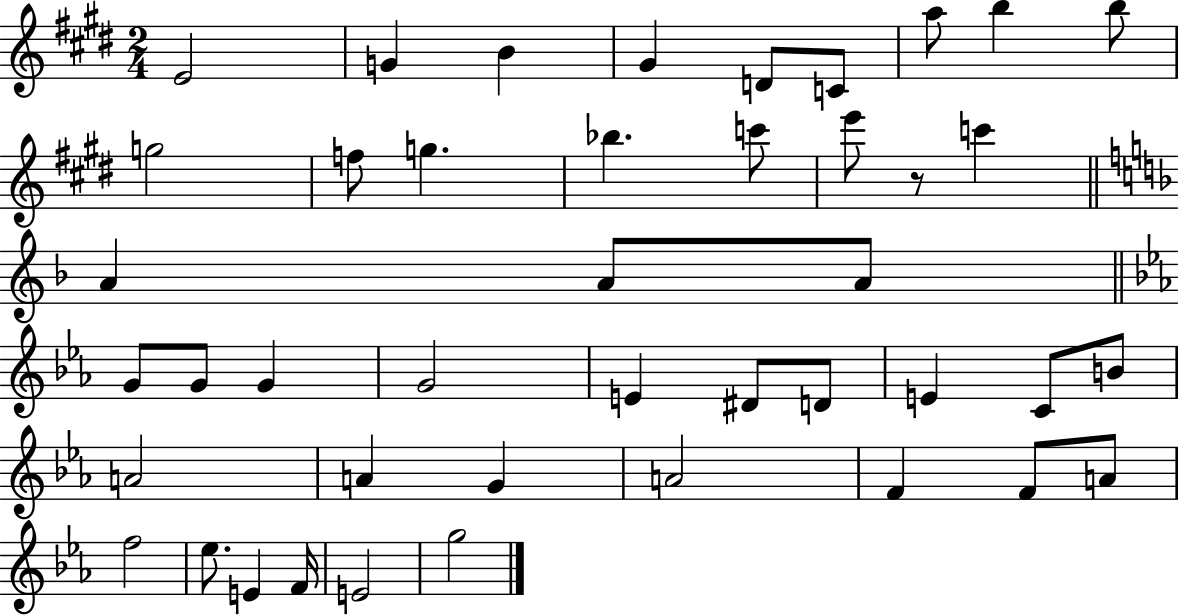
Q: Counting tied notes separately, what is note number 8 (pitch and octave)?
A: B5